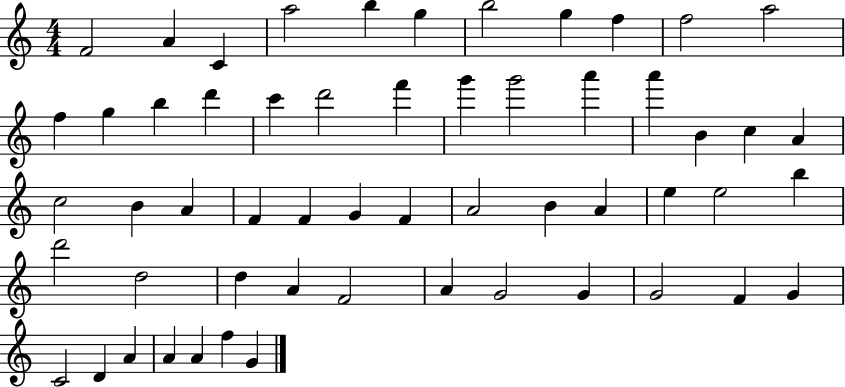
F4/h A4/q C4/q A5/h B5/q G5/q B5/h G5/q F5/q F5/h A5/h F5/q G5/q B5/q D6/q C6/q D6/h F6/q G6/q G6/h A6/q A6/q B4/q C5/q A4/q C5/h B4/q A4/q F4/q F4/q G4/q F4/q A4/h B4/q A4/q E5/q E5/h B5/q D6/h D5/h D5/q A4/q F4/h A4/q G4/h G4/q G4/h F4/q G4/q C4/h D4/q A4/q A4/q A4/q F5/q G4/q